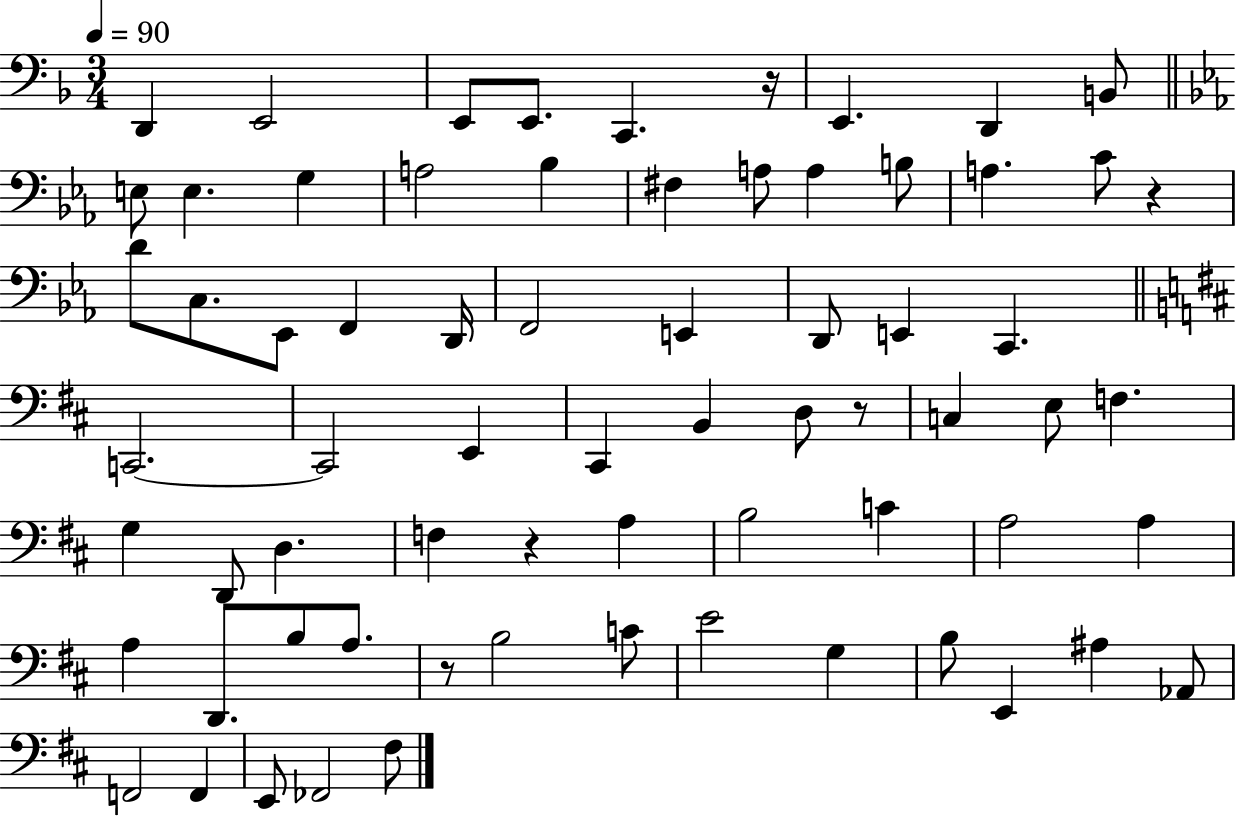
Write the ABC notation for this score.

X:1
T:
M:3/4
L:1/8
Q:1/4=90
K:F clef=bass
D,,2 E,,4 | E,, E,,3/2 C,,3 z/2 | E,,3 D,,2 =B,, ||
K:Cm clef=bass
=E, =E,3 G,2 | =A,4 B,2 | ^F,2 =A, =A,2 =B, | =A,3 C z2 |
D C,3/2 E,, F,,2 D,,/2 | F,,4 =E,,2 | D,, =E,,2 C,,3 ||
K:D clef=bass
=C,,6- | =C,,4 E,,2 | C,,2 B,,2 D, z | =C,2 E, =F,3 |
G,2 D,, D,3 | =F,2 z2 A,2 | B,4 =C2 | A,4 A,2 |
A,2 D,,3/2 B, A,3/2 | z B,4 =C | E4 G,2 | B, E,,2 ^A,2 _A,, |
=F,,4 =F,,2 | E,, _F,,4 ^F, |]